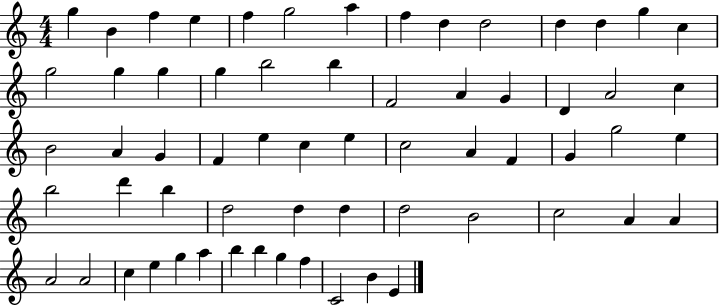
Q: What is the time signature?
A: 4/4